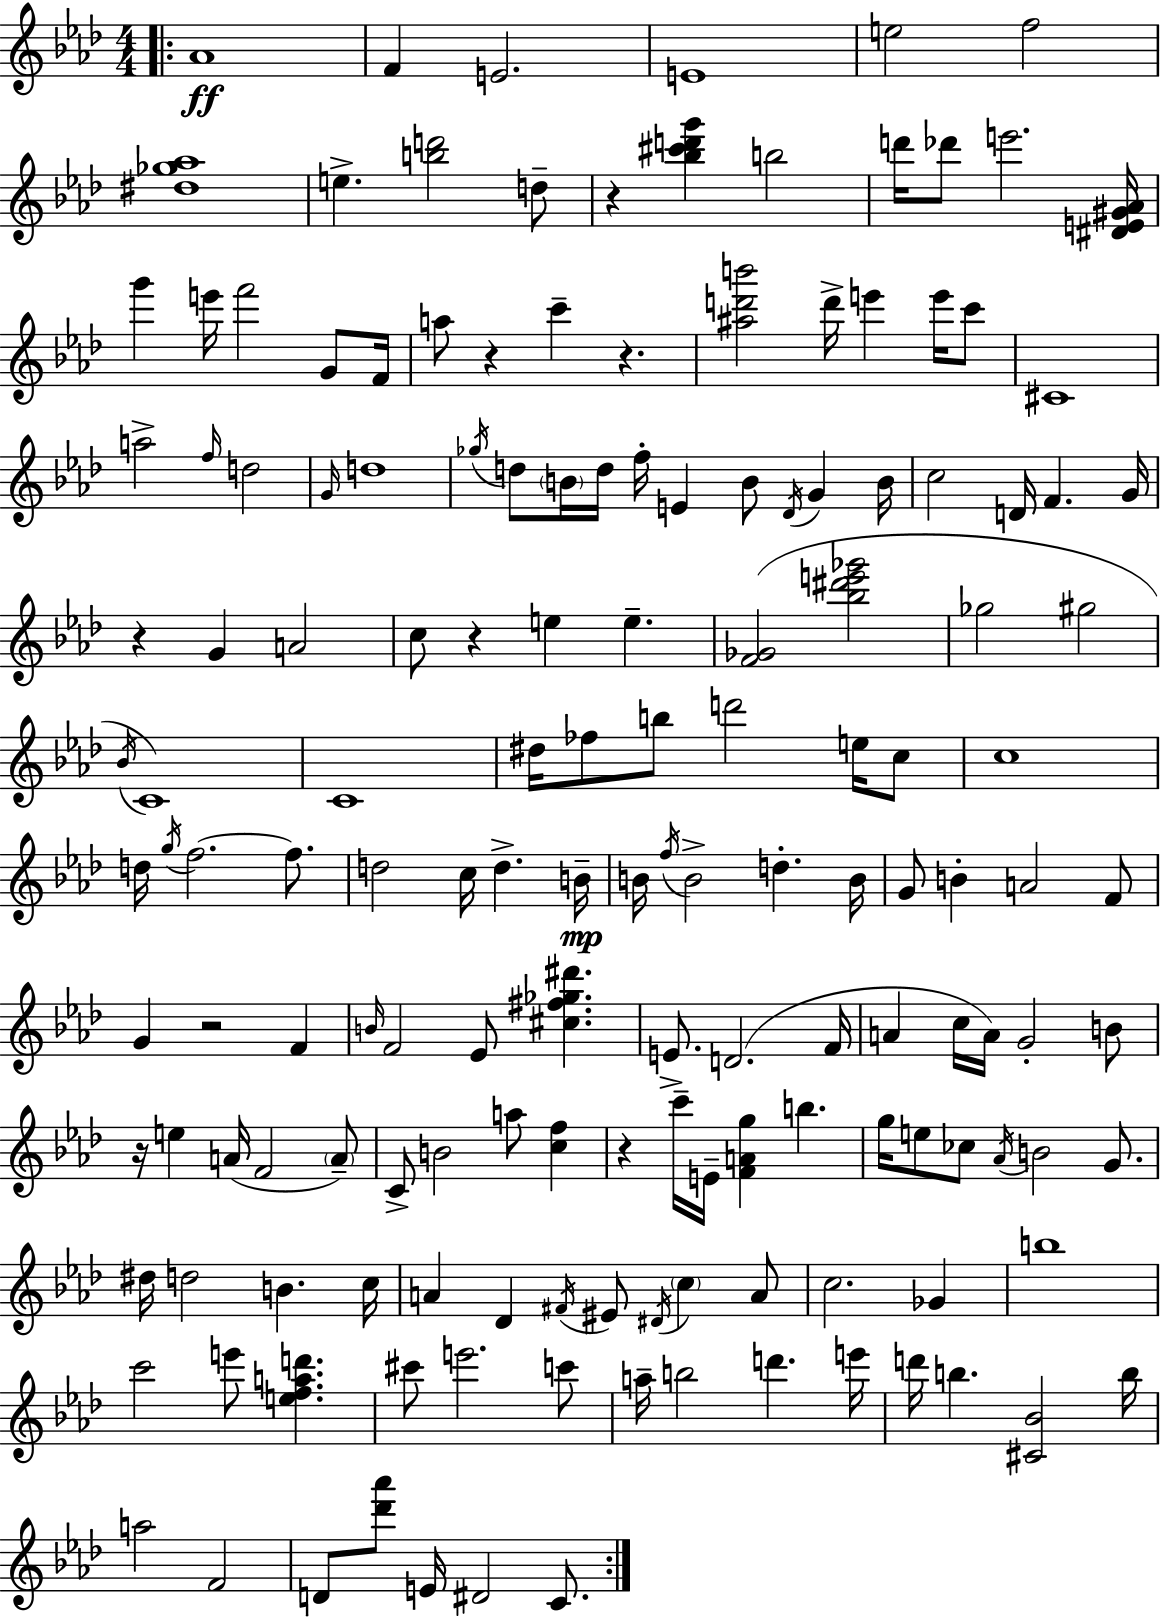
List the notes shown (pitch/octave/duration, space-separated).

Ab4/w F4/q E4/h. E4/w E5/h F5/h [D#5,Gb5,Ab5]/w E5/q. [B5,D6]/h D5/e R/q [Bb5,C#6,D6,G6]/q B5/h D6/s Db6/e E6/h. [D#4,E4,G#4,Ab4]/s G6/q E6/s F6/h G4/e F4/s A5/e R/q C6/q R/q. [A#5,D6,B6]/h D6/s E6/q E6/s C6/e C#4/w A5/h {F5/s} D5/h {G4/s} D5/w {Gb5/s} D5/e B4/s D5/s F5/s E4/q B4/e {Db4/s} G4/q B4/s C5/h D4/s F4/q. G4/s R/q G4/q A4/h C5/e R/q E5/q E5/q. [F4,Gb4]/h [Bb5,D#6,E6,Gb6]/h Gb5/h G#5/h {Bb4/s} C4/w C4/w D#5/s Fb5/e B5/e D6/h E5/s C5/e C5/w D5/s {G5/s} F5/h. F5/e. D5/h C5/s D5/q. B4/s B4/s {F5/s} B4/h D5/q. B4/s G4/e B4/q A4/h F4/e G4/q R/h F4/q {B4/s} F4/h Eb4/e [C#5,F#5,Gb5,D#6]/q. E4/e. D4/h. F4/s A4/q C5/s A4/s G4/h B4/e R/s E5/q A4/s F4/h A4/e C4/e B4/h A5/e [C5,F5]/q R/q C6/s E4/s [F4,A4,G5]/q B5/q. G5/s E5/e Cb5/e {Ab4/s} B4/h G4/e. D#5/s D5/h B4/q. C5/s A4/q Db4/q {F#4/s} E#4/e {D#4/s} C5/q A4/e C5/h. Gb4/q B5/w C6/h E6/e [E5,F5,A5,D6]/q. C#6/e E6/h. C6/e A5/s B5/h D6/q. E6/s D6/s B5/q. [C#4,Bb4]/h B5/s A5/h F4/h D4/e [Db6,Ab6]/e E4/s D#4/h C4/e.